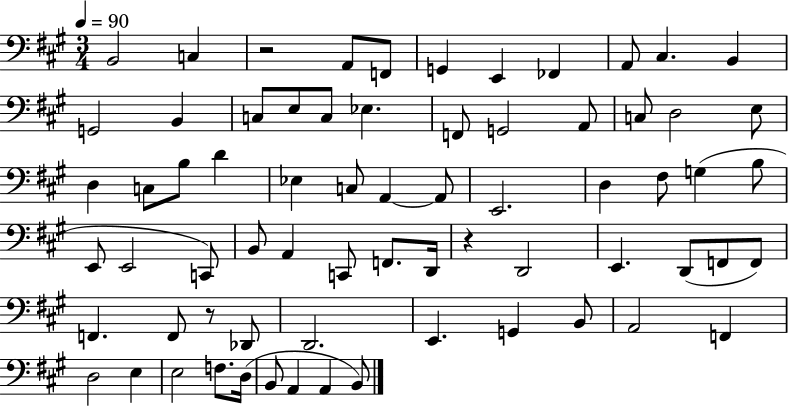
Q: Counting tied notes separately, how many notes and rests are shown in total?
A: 69